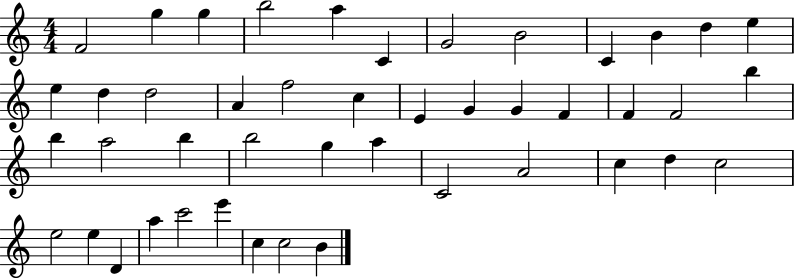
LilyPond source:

{
  \clef treble
  \numericTimeSignature
  \time 4/4
  \key c \major
  f'2 g''4 g''4 | b''2 a''4 c'4 | g'2 b'2 | c'4 b'4 d''4 e''4 | \break e''4 d''4 d''2 | a'4 f''2 c''4 | e'4 g'4 g'4 f'4 | f'4 f'2 b''4 | \break b''4 a''2 b''4 | b''2 g''4 a''4 | c'2 a'2 | c''4 d''4 c''2 | \break e''2 e''4 d'4 | a''4 c'''2 e'''4 | c''4 c''2 b'4 | \bar "|."
}